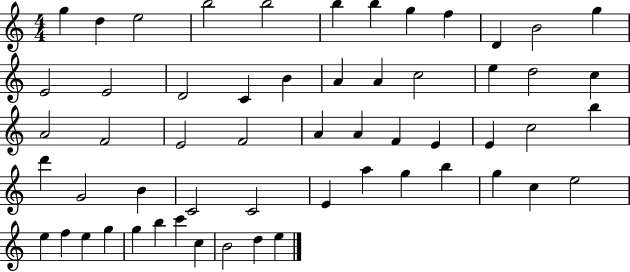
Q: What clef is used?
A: treble